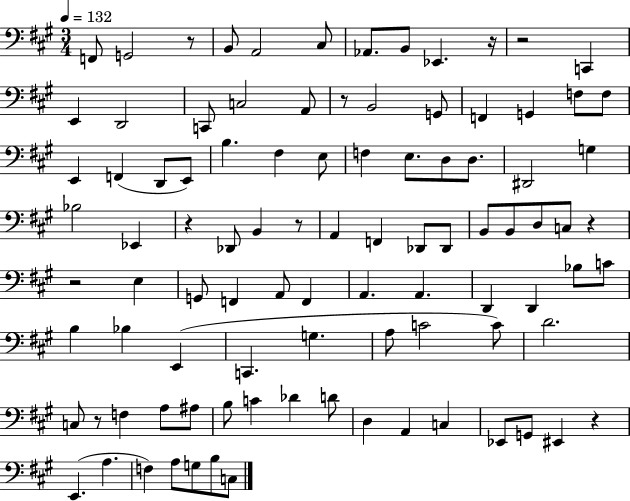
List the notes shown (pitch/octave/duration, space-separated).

F2/e G2/h R/e B2/e A2/h C#3/e Ab2/e. B2/e Eb2/q. R/s R/h C2/q E2/q D2/h C2/e C3/h A2/e R/e B2/h G2/e F2/q G2/q F3/e F3/e E2/q F2/q D2/e E2/e B3/q. F#3/q E3/e F3/q E3/e. D3/e D3/e. D#2/h G3/q Bb3/h Eb2/q R/q Db2/e B2/q R/e A2/q F2/q Db2/e Db2/e B2/e B2/e D3/e C3/e R/q R/h E3/q G2/e F2/q A2/e F2/q A2/q. A2/q. D2/q D2/q Bb3/e C4/e B3/q Bb3/q E2/q C2/q. G3/q. A3/e C4/h C4/e D4/h. C3/e R/e F3/q A3/e A#3/e B3/e C4/q Db4/q D4/e D3/q A2/q C3/q Eb2/e G2/e E#2/q R/q E2/q. A3/q. F3/q A3/e G3/e B3/e C3/e